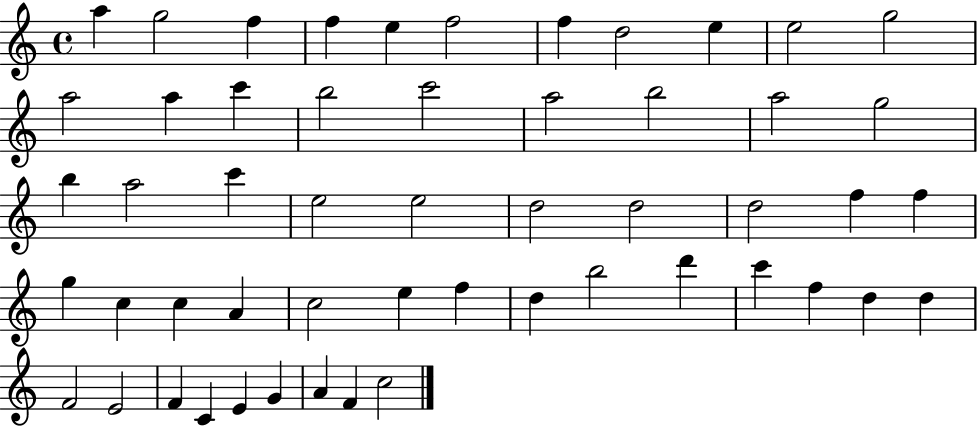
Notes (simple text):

A5/q G5/h F5/q F5/q E5/q F5/h F5/q D5/h E5/q E5/h G5/h A5/h A5/q C6/q B5/h C6/h A5/h B5/h A5/h G5/h B5/q A5/h C6/q E5/h E5/h D5/h D5/h D5/h F5/q F5/q G5/q C5/q C5/q A4/q C5/h E5/q F5/q D5/q B5/h D6/q C6/q F5/q D5/q D5/q F4/h E4/h F4/q C4/q E4/q G4/q A4/q F4/q C5/h